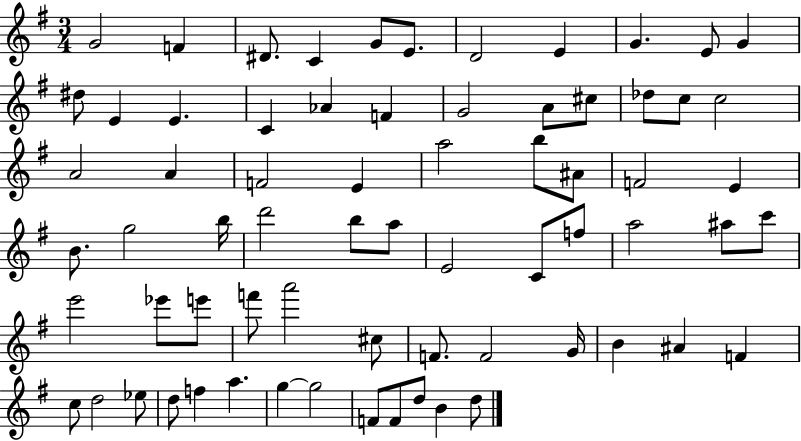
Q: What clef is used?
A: treble